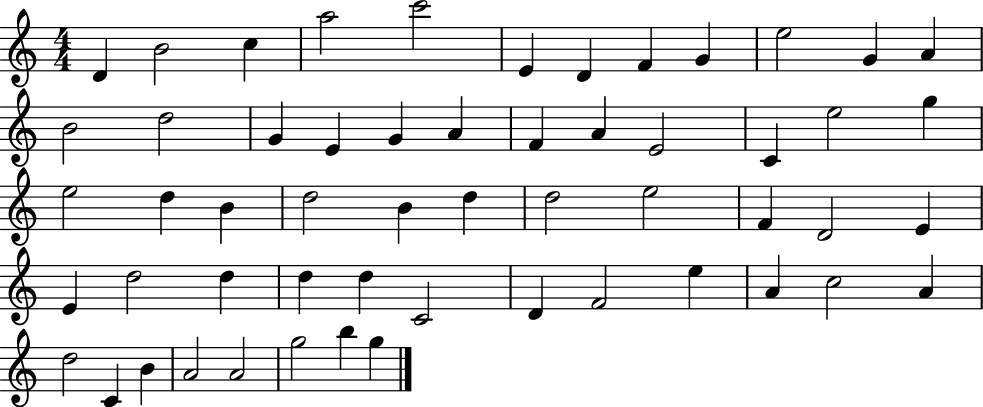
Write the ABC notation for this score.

X:1
T:
M:4/4
L:1/8
K:C
D2 B4 c2 | a4 c'4 | E2 D2 F2 G2 | e4 G2 A2 |
B4 d4 | G2 E2 G2 A2 | F2 A2 E4 | C2 e4 g2 |
e4 d2 B2 | d4 B2 d2 | d4 e4 | F2 D4 E2 |
E2 d4 d2 | d2 d2 C4 | D2 F4 e2 | A2 c4 A2 |
d4 C2 B2 | A4 A4 | g4 b2 g2 |]